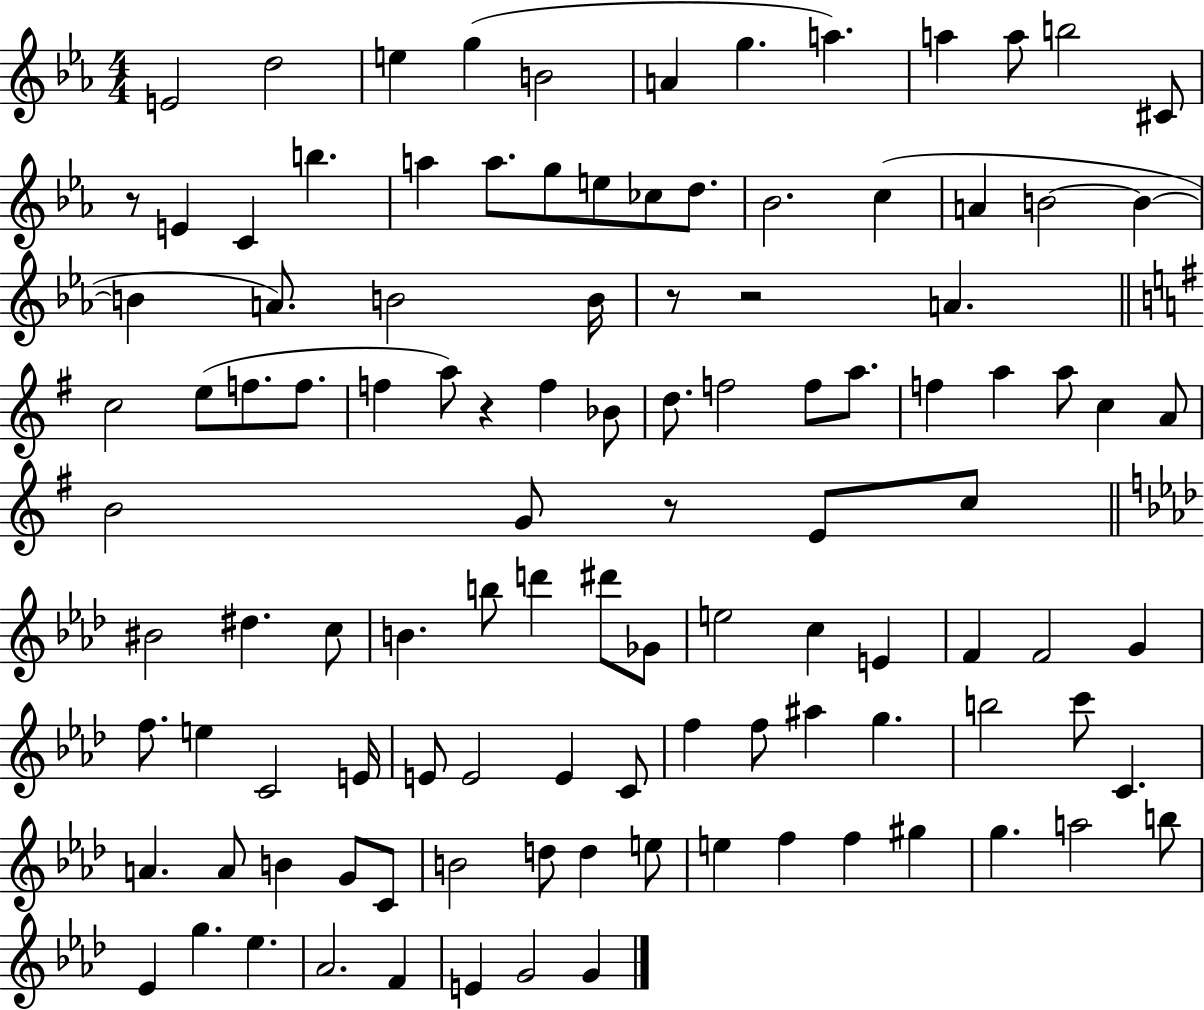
X:1
T:
M:4/4
L:1/8
K:Eb
=E4 d4 | =e2 (g2 =B4 | =A2 g3 =a3) | =a2 =a =b4 ^C |
z =E2 C2 =b3 | =a2 =a3/2 g =e _c d3/2 | B6 (c2 | =A2 =B4- =B2- |
=B2 =A3/2) =B4 =B/2 | z z4 =A3 ||
K:G
c4 (e =f3/2 =f3/2 | =f2 a) z2 =f2 _B | d3/2 =f4 =f a3/2 | =f2 a2 a c2 A |
B4 G z E c ||
K:Ab
^B4 ^d3 c | =B3 =b =d'2 ^d' _G | =e4 c2 =E2 | F2 F4 G2 |
f3/2 =e2 C4 =E/2 | =E =E4 =E2 C | f2 f ^a2 g3 | =b4 c' C3 |
=A3 =A =B2 G C | =B4 =d =d2 =e | =e2 f2 f2 ^g2 | g3 =a4 =b |
E2 g3 e3 | A6 F2 | =E2 G4 G2 |]